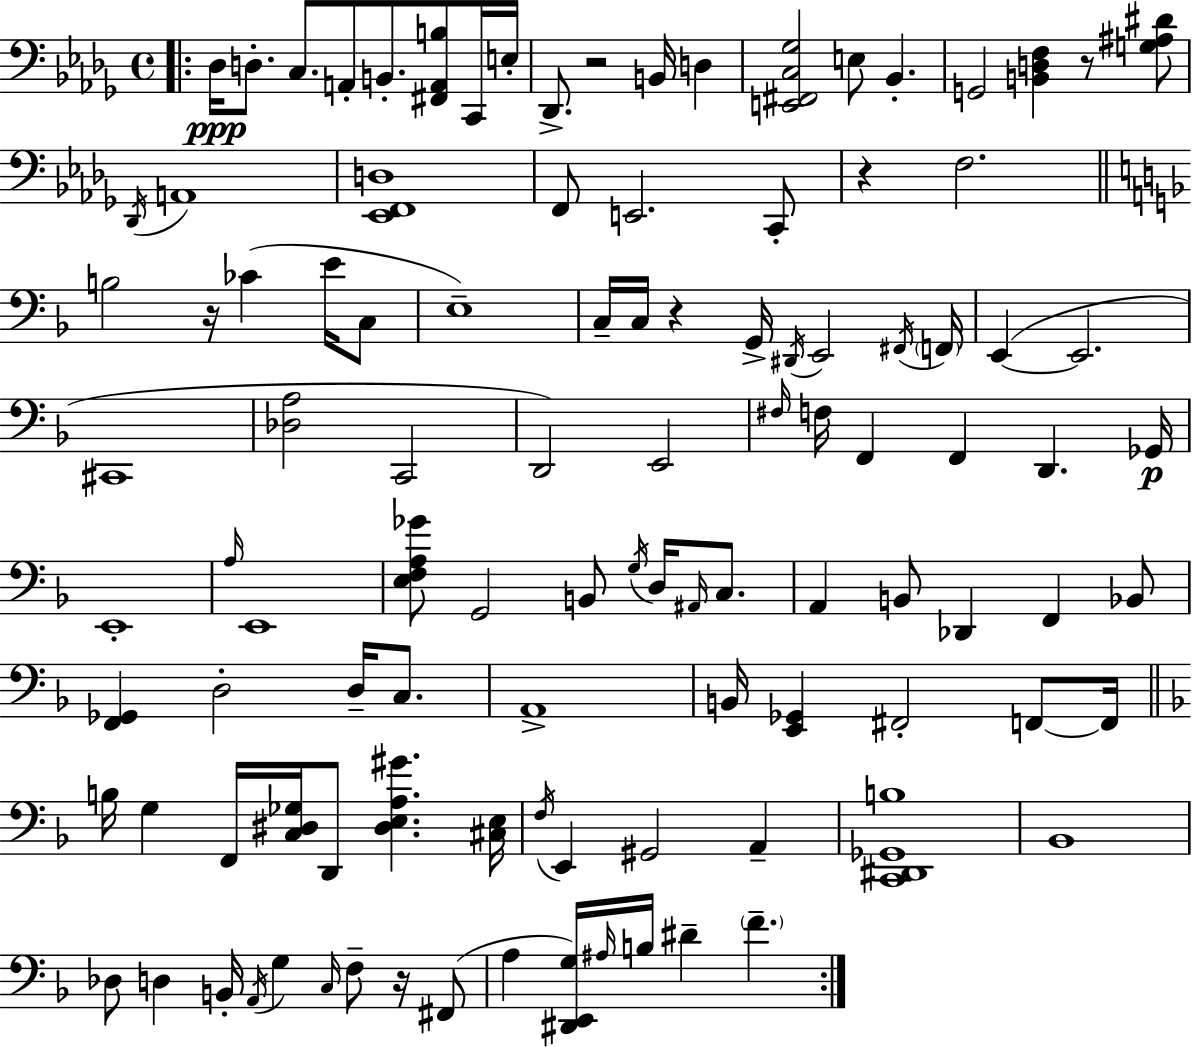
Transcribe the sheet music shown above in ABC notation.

X:1
T:
M:C
L:1/8
K:Bbm clef=bass
|: !ppp!D,/2 .=D,3/2 C,3/2 .=A,, .=B,,3/2 [^F,,=A,,=B,] C,,/2 .=E,/2 | !accent!D,,3/2 z4 =B,,/2 =D,2 | [=E,,^F,,C,G,]4 =E, .B,,3 | =G,,4 [=B,,=D,F,]2 z [=G,^A,^D] |
{/D,,/2} =A,,8 | [E,,F,,=D,]8 | F,, =E,,6 .C,, | z2 F,6 ||
K:Dm clef=bass
=B,4 z/2 (_C2 E/2 =C, | !tenuto!E,8) | !tenuto!C,/2 C,/2 z2 !accent!G,,/2 {/^D,,/2} E,,4 {/^F,,/2} =F,,/2 | (E,,2- E,,6 |
^C,,8 | [_D,A,]4 C,,4 | D,,4) E,,4 | {^F,/2} =F,/2 =F,,2 =F,,2 D,,3 !p!_G,,/2 |
.E,,8 | {A,/2} E,,8 | [E,F,A,_G] =G,,4 =B,, {/=G,/2} D,/2 {^A,,/2} C,3/2 | A,,2 =B,, _D,,2 F,,2 _B,, |
[F,,_G,,]2 .D,4 !tenuto!D,/2 C,3/2 | !accent!A,,8 | =B,,/2 [E,,_G,,]2 .^F,,4 =F,,- =F,,/2 ||
K:F clef=bass
=B,/2 G,2 F,,/2 [C,^D,_G,]/2 =D,, [^D,E,A,^G]3 [^C,E,]/2 | {/F,/2} E,,2 ^G,,4 !tenuto!A,,2 | [C,,^D,,_G,,=B,]8 | B,,8 |
_D, =D,2 .=B,,/2 {/A,,/2} G,2 {C,/2} !tenuto!F, z/2 (^F,, | A,2 [^D,,E,,G,]/2) {^A,/2} =B,/2 !tenuto!^D2 !tenuto!F3 :|